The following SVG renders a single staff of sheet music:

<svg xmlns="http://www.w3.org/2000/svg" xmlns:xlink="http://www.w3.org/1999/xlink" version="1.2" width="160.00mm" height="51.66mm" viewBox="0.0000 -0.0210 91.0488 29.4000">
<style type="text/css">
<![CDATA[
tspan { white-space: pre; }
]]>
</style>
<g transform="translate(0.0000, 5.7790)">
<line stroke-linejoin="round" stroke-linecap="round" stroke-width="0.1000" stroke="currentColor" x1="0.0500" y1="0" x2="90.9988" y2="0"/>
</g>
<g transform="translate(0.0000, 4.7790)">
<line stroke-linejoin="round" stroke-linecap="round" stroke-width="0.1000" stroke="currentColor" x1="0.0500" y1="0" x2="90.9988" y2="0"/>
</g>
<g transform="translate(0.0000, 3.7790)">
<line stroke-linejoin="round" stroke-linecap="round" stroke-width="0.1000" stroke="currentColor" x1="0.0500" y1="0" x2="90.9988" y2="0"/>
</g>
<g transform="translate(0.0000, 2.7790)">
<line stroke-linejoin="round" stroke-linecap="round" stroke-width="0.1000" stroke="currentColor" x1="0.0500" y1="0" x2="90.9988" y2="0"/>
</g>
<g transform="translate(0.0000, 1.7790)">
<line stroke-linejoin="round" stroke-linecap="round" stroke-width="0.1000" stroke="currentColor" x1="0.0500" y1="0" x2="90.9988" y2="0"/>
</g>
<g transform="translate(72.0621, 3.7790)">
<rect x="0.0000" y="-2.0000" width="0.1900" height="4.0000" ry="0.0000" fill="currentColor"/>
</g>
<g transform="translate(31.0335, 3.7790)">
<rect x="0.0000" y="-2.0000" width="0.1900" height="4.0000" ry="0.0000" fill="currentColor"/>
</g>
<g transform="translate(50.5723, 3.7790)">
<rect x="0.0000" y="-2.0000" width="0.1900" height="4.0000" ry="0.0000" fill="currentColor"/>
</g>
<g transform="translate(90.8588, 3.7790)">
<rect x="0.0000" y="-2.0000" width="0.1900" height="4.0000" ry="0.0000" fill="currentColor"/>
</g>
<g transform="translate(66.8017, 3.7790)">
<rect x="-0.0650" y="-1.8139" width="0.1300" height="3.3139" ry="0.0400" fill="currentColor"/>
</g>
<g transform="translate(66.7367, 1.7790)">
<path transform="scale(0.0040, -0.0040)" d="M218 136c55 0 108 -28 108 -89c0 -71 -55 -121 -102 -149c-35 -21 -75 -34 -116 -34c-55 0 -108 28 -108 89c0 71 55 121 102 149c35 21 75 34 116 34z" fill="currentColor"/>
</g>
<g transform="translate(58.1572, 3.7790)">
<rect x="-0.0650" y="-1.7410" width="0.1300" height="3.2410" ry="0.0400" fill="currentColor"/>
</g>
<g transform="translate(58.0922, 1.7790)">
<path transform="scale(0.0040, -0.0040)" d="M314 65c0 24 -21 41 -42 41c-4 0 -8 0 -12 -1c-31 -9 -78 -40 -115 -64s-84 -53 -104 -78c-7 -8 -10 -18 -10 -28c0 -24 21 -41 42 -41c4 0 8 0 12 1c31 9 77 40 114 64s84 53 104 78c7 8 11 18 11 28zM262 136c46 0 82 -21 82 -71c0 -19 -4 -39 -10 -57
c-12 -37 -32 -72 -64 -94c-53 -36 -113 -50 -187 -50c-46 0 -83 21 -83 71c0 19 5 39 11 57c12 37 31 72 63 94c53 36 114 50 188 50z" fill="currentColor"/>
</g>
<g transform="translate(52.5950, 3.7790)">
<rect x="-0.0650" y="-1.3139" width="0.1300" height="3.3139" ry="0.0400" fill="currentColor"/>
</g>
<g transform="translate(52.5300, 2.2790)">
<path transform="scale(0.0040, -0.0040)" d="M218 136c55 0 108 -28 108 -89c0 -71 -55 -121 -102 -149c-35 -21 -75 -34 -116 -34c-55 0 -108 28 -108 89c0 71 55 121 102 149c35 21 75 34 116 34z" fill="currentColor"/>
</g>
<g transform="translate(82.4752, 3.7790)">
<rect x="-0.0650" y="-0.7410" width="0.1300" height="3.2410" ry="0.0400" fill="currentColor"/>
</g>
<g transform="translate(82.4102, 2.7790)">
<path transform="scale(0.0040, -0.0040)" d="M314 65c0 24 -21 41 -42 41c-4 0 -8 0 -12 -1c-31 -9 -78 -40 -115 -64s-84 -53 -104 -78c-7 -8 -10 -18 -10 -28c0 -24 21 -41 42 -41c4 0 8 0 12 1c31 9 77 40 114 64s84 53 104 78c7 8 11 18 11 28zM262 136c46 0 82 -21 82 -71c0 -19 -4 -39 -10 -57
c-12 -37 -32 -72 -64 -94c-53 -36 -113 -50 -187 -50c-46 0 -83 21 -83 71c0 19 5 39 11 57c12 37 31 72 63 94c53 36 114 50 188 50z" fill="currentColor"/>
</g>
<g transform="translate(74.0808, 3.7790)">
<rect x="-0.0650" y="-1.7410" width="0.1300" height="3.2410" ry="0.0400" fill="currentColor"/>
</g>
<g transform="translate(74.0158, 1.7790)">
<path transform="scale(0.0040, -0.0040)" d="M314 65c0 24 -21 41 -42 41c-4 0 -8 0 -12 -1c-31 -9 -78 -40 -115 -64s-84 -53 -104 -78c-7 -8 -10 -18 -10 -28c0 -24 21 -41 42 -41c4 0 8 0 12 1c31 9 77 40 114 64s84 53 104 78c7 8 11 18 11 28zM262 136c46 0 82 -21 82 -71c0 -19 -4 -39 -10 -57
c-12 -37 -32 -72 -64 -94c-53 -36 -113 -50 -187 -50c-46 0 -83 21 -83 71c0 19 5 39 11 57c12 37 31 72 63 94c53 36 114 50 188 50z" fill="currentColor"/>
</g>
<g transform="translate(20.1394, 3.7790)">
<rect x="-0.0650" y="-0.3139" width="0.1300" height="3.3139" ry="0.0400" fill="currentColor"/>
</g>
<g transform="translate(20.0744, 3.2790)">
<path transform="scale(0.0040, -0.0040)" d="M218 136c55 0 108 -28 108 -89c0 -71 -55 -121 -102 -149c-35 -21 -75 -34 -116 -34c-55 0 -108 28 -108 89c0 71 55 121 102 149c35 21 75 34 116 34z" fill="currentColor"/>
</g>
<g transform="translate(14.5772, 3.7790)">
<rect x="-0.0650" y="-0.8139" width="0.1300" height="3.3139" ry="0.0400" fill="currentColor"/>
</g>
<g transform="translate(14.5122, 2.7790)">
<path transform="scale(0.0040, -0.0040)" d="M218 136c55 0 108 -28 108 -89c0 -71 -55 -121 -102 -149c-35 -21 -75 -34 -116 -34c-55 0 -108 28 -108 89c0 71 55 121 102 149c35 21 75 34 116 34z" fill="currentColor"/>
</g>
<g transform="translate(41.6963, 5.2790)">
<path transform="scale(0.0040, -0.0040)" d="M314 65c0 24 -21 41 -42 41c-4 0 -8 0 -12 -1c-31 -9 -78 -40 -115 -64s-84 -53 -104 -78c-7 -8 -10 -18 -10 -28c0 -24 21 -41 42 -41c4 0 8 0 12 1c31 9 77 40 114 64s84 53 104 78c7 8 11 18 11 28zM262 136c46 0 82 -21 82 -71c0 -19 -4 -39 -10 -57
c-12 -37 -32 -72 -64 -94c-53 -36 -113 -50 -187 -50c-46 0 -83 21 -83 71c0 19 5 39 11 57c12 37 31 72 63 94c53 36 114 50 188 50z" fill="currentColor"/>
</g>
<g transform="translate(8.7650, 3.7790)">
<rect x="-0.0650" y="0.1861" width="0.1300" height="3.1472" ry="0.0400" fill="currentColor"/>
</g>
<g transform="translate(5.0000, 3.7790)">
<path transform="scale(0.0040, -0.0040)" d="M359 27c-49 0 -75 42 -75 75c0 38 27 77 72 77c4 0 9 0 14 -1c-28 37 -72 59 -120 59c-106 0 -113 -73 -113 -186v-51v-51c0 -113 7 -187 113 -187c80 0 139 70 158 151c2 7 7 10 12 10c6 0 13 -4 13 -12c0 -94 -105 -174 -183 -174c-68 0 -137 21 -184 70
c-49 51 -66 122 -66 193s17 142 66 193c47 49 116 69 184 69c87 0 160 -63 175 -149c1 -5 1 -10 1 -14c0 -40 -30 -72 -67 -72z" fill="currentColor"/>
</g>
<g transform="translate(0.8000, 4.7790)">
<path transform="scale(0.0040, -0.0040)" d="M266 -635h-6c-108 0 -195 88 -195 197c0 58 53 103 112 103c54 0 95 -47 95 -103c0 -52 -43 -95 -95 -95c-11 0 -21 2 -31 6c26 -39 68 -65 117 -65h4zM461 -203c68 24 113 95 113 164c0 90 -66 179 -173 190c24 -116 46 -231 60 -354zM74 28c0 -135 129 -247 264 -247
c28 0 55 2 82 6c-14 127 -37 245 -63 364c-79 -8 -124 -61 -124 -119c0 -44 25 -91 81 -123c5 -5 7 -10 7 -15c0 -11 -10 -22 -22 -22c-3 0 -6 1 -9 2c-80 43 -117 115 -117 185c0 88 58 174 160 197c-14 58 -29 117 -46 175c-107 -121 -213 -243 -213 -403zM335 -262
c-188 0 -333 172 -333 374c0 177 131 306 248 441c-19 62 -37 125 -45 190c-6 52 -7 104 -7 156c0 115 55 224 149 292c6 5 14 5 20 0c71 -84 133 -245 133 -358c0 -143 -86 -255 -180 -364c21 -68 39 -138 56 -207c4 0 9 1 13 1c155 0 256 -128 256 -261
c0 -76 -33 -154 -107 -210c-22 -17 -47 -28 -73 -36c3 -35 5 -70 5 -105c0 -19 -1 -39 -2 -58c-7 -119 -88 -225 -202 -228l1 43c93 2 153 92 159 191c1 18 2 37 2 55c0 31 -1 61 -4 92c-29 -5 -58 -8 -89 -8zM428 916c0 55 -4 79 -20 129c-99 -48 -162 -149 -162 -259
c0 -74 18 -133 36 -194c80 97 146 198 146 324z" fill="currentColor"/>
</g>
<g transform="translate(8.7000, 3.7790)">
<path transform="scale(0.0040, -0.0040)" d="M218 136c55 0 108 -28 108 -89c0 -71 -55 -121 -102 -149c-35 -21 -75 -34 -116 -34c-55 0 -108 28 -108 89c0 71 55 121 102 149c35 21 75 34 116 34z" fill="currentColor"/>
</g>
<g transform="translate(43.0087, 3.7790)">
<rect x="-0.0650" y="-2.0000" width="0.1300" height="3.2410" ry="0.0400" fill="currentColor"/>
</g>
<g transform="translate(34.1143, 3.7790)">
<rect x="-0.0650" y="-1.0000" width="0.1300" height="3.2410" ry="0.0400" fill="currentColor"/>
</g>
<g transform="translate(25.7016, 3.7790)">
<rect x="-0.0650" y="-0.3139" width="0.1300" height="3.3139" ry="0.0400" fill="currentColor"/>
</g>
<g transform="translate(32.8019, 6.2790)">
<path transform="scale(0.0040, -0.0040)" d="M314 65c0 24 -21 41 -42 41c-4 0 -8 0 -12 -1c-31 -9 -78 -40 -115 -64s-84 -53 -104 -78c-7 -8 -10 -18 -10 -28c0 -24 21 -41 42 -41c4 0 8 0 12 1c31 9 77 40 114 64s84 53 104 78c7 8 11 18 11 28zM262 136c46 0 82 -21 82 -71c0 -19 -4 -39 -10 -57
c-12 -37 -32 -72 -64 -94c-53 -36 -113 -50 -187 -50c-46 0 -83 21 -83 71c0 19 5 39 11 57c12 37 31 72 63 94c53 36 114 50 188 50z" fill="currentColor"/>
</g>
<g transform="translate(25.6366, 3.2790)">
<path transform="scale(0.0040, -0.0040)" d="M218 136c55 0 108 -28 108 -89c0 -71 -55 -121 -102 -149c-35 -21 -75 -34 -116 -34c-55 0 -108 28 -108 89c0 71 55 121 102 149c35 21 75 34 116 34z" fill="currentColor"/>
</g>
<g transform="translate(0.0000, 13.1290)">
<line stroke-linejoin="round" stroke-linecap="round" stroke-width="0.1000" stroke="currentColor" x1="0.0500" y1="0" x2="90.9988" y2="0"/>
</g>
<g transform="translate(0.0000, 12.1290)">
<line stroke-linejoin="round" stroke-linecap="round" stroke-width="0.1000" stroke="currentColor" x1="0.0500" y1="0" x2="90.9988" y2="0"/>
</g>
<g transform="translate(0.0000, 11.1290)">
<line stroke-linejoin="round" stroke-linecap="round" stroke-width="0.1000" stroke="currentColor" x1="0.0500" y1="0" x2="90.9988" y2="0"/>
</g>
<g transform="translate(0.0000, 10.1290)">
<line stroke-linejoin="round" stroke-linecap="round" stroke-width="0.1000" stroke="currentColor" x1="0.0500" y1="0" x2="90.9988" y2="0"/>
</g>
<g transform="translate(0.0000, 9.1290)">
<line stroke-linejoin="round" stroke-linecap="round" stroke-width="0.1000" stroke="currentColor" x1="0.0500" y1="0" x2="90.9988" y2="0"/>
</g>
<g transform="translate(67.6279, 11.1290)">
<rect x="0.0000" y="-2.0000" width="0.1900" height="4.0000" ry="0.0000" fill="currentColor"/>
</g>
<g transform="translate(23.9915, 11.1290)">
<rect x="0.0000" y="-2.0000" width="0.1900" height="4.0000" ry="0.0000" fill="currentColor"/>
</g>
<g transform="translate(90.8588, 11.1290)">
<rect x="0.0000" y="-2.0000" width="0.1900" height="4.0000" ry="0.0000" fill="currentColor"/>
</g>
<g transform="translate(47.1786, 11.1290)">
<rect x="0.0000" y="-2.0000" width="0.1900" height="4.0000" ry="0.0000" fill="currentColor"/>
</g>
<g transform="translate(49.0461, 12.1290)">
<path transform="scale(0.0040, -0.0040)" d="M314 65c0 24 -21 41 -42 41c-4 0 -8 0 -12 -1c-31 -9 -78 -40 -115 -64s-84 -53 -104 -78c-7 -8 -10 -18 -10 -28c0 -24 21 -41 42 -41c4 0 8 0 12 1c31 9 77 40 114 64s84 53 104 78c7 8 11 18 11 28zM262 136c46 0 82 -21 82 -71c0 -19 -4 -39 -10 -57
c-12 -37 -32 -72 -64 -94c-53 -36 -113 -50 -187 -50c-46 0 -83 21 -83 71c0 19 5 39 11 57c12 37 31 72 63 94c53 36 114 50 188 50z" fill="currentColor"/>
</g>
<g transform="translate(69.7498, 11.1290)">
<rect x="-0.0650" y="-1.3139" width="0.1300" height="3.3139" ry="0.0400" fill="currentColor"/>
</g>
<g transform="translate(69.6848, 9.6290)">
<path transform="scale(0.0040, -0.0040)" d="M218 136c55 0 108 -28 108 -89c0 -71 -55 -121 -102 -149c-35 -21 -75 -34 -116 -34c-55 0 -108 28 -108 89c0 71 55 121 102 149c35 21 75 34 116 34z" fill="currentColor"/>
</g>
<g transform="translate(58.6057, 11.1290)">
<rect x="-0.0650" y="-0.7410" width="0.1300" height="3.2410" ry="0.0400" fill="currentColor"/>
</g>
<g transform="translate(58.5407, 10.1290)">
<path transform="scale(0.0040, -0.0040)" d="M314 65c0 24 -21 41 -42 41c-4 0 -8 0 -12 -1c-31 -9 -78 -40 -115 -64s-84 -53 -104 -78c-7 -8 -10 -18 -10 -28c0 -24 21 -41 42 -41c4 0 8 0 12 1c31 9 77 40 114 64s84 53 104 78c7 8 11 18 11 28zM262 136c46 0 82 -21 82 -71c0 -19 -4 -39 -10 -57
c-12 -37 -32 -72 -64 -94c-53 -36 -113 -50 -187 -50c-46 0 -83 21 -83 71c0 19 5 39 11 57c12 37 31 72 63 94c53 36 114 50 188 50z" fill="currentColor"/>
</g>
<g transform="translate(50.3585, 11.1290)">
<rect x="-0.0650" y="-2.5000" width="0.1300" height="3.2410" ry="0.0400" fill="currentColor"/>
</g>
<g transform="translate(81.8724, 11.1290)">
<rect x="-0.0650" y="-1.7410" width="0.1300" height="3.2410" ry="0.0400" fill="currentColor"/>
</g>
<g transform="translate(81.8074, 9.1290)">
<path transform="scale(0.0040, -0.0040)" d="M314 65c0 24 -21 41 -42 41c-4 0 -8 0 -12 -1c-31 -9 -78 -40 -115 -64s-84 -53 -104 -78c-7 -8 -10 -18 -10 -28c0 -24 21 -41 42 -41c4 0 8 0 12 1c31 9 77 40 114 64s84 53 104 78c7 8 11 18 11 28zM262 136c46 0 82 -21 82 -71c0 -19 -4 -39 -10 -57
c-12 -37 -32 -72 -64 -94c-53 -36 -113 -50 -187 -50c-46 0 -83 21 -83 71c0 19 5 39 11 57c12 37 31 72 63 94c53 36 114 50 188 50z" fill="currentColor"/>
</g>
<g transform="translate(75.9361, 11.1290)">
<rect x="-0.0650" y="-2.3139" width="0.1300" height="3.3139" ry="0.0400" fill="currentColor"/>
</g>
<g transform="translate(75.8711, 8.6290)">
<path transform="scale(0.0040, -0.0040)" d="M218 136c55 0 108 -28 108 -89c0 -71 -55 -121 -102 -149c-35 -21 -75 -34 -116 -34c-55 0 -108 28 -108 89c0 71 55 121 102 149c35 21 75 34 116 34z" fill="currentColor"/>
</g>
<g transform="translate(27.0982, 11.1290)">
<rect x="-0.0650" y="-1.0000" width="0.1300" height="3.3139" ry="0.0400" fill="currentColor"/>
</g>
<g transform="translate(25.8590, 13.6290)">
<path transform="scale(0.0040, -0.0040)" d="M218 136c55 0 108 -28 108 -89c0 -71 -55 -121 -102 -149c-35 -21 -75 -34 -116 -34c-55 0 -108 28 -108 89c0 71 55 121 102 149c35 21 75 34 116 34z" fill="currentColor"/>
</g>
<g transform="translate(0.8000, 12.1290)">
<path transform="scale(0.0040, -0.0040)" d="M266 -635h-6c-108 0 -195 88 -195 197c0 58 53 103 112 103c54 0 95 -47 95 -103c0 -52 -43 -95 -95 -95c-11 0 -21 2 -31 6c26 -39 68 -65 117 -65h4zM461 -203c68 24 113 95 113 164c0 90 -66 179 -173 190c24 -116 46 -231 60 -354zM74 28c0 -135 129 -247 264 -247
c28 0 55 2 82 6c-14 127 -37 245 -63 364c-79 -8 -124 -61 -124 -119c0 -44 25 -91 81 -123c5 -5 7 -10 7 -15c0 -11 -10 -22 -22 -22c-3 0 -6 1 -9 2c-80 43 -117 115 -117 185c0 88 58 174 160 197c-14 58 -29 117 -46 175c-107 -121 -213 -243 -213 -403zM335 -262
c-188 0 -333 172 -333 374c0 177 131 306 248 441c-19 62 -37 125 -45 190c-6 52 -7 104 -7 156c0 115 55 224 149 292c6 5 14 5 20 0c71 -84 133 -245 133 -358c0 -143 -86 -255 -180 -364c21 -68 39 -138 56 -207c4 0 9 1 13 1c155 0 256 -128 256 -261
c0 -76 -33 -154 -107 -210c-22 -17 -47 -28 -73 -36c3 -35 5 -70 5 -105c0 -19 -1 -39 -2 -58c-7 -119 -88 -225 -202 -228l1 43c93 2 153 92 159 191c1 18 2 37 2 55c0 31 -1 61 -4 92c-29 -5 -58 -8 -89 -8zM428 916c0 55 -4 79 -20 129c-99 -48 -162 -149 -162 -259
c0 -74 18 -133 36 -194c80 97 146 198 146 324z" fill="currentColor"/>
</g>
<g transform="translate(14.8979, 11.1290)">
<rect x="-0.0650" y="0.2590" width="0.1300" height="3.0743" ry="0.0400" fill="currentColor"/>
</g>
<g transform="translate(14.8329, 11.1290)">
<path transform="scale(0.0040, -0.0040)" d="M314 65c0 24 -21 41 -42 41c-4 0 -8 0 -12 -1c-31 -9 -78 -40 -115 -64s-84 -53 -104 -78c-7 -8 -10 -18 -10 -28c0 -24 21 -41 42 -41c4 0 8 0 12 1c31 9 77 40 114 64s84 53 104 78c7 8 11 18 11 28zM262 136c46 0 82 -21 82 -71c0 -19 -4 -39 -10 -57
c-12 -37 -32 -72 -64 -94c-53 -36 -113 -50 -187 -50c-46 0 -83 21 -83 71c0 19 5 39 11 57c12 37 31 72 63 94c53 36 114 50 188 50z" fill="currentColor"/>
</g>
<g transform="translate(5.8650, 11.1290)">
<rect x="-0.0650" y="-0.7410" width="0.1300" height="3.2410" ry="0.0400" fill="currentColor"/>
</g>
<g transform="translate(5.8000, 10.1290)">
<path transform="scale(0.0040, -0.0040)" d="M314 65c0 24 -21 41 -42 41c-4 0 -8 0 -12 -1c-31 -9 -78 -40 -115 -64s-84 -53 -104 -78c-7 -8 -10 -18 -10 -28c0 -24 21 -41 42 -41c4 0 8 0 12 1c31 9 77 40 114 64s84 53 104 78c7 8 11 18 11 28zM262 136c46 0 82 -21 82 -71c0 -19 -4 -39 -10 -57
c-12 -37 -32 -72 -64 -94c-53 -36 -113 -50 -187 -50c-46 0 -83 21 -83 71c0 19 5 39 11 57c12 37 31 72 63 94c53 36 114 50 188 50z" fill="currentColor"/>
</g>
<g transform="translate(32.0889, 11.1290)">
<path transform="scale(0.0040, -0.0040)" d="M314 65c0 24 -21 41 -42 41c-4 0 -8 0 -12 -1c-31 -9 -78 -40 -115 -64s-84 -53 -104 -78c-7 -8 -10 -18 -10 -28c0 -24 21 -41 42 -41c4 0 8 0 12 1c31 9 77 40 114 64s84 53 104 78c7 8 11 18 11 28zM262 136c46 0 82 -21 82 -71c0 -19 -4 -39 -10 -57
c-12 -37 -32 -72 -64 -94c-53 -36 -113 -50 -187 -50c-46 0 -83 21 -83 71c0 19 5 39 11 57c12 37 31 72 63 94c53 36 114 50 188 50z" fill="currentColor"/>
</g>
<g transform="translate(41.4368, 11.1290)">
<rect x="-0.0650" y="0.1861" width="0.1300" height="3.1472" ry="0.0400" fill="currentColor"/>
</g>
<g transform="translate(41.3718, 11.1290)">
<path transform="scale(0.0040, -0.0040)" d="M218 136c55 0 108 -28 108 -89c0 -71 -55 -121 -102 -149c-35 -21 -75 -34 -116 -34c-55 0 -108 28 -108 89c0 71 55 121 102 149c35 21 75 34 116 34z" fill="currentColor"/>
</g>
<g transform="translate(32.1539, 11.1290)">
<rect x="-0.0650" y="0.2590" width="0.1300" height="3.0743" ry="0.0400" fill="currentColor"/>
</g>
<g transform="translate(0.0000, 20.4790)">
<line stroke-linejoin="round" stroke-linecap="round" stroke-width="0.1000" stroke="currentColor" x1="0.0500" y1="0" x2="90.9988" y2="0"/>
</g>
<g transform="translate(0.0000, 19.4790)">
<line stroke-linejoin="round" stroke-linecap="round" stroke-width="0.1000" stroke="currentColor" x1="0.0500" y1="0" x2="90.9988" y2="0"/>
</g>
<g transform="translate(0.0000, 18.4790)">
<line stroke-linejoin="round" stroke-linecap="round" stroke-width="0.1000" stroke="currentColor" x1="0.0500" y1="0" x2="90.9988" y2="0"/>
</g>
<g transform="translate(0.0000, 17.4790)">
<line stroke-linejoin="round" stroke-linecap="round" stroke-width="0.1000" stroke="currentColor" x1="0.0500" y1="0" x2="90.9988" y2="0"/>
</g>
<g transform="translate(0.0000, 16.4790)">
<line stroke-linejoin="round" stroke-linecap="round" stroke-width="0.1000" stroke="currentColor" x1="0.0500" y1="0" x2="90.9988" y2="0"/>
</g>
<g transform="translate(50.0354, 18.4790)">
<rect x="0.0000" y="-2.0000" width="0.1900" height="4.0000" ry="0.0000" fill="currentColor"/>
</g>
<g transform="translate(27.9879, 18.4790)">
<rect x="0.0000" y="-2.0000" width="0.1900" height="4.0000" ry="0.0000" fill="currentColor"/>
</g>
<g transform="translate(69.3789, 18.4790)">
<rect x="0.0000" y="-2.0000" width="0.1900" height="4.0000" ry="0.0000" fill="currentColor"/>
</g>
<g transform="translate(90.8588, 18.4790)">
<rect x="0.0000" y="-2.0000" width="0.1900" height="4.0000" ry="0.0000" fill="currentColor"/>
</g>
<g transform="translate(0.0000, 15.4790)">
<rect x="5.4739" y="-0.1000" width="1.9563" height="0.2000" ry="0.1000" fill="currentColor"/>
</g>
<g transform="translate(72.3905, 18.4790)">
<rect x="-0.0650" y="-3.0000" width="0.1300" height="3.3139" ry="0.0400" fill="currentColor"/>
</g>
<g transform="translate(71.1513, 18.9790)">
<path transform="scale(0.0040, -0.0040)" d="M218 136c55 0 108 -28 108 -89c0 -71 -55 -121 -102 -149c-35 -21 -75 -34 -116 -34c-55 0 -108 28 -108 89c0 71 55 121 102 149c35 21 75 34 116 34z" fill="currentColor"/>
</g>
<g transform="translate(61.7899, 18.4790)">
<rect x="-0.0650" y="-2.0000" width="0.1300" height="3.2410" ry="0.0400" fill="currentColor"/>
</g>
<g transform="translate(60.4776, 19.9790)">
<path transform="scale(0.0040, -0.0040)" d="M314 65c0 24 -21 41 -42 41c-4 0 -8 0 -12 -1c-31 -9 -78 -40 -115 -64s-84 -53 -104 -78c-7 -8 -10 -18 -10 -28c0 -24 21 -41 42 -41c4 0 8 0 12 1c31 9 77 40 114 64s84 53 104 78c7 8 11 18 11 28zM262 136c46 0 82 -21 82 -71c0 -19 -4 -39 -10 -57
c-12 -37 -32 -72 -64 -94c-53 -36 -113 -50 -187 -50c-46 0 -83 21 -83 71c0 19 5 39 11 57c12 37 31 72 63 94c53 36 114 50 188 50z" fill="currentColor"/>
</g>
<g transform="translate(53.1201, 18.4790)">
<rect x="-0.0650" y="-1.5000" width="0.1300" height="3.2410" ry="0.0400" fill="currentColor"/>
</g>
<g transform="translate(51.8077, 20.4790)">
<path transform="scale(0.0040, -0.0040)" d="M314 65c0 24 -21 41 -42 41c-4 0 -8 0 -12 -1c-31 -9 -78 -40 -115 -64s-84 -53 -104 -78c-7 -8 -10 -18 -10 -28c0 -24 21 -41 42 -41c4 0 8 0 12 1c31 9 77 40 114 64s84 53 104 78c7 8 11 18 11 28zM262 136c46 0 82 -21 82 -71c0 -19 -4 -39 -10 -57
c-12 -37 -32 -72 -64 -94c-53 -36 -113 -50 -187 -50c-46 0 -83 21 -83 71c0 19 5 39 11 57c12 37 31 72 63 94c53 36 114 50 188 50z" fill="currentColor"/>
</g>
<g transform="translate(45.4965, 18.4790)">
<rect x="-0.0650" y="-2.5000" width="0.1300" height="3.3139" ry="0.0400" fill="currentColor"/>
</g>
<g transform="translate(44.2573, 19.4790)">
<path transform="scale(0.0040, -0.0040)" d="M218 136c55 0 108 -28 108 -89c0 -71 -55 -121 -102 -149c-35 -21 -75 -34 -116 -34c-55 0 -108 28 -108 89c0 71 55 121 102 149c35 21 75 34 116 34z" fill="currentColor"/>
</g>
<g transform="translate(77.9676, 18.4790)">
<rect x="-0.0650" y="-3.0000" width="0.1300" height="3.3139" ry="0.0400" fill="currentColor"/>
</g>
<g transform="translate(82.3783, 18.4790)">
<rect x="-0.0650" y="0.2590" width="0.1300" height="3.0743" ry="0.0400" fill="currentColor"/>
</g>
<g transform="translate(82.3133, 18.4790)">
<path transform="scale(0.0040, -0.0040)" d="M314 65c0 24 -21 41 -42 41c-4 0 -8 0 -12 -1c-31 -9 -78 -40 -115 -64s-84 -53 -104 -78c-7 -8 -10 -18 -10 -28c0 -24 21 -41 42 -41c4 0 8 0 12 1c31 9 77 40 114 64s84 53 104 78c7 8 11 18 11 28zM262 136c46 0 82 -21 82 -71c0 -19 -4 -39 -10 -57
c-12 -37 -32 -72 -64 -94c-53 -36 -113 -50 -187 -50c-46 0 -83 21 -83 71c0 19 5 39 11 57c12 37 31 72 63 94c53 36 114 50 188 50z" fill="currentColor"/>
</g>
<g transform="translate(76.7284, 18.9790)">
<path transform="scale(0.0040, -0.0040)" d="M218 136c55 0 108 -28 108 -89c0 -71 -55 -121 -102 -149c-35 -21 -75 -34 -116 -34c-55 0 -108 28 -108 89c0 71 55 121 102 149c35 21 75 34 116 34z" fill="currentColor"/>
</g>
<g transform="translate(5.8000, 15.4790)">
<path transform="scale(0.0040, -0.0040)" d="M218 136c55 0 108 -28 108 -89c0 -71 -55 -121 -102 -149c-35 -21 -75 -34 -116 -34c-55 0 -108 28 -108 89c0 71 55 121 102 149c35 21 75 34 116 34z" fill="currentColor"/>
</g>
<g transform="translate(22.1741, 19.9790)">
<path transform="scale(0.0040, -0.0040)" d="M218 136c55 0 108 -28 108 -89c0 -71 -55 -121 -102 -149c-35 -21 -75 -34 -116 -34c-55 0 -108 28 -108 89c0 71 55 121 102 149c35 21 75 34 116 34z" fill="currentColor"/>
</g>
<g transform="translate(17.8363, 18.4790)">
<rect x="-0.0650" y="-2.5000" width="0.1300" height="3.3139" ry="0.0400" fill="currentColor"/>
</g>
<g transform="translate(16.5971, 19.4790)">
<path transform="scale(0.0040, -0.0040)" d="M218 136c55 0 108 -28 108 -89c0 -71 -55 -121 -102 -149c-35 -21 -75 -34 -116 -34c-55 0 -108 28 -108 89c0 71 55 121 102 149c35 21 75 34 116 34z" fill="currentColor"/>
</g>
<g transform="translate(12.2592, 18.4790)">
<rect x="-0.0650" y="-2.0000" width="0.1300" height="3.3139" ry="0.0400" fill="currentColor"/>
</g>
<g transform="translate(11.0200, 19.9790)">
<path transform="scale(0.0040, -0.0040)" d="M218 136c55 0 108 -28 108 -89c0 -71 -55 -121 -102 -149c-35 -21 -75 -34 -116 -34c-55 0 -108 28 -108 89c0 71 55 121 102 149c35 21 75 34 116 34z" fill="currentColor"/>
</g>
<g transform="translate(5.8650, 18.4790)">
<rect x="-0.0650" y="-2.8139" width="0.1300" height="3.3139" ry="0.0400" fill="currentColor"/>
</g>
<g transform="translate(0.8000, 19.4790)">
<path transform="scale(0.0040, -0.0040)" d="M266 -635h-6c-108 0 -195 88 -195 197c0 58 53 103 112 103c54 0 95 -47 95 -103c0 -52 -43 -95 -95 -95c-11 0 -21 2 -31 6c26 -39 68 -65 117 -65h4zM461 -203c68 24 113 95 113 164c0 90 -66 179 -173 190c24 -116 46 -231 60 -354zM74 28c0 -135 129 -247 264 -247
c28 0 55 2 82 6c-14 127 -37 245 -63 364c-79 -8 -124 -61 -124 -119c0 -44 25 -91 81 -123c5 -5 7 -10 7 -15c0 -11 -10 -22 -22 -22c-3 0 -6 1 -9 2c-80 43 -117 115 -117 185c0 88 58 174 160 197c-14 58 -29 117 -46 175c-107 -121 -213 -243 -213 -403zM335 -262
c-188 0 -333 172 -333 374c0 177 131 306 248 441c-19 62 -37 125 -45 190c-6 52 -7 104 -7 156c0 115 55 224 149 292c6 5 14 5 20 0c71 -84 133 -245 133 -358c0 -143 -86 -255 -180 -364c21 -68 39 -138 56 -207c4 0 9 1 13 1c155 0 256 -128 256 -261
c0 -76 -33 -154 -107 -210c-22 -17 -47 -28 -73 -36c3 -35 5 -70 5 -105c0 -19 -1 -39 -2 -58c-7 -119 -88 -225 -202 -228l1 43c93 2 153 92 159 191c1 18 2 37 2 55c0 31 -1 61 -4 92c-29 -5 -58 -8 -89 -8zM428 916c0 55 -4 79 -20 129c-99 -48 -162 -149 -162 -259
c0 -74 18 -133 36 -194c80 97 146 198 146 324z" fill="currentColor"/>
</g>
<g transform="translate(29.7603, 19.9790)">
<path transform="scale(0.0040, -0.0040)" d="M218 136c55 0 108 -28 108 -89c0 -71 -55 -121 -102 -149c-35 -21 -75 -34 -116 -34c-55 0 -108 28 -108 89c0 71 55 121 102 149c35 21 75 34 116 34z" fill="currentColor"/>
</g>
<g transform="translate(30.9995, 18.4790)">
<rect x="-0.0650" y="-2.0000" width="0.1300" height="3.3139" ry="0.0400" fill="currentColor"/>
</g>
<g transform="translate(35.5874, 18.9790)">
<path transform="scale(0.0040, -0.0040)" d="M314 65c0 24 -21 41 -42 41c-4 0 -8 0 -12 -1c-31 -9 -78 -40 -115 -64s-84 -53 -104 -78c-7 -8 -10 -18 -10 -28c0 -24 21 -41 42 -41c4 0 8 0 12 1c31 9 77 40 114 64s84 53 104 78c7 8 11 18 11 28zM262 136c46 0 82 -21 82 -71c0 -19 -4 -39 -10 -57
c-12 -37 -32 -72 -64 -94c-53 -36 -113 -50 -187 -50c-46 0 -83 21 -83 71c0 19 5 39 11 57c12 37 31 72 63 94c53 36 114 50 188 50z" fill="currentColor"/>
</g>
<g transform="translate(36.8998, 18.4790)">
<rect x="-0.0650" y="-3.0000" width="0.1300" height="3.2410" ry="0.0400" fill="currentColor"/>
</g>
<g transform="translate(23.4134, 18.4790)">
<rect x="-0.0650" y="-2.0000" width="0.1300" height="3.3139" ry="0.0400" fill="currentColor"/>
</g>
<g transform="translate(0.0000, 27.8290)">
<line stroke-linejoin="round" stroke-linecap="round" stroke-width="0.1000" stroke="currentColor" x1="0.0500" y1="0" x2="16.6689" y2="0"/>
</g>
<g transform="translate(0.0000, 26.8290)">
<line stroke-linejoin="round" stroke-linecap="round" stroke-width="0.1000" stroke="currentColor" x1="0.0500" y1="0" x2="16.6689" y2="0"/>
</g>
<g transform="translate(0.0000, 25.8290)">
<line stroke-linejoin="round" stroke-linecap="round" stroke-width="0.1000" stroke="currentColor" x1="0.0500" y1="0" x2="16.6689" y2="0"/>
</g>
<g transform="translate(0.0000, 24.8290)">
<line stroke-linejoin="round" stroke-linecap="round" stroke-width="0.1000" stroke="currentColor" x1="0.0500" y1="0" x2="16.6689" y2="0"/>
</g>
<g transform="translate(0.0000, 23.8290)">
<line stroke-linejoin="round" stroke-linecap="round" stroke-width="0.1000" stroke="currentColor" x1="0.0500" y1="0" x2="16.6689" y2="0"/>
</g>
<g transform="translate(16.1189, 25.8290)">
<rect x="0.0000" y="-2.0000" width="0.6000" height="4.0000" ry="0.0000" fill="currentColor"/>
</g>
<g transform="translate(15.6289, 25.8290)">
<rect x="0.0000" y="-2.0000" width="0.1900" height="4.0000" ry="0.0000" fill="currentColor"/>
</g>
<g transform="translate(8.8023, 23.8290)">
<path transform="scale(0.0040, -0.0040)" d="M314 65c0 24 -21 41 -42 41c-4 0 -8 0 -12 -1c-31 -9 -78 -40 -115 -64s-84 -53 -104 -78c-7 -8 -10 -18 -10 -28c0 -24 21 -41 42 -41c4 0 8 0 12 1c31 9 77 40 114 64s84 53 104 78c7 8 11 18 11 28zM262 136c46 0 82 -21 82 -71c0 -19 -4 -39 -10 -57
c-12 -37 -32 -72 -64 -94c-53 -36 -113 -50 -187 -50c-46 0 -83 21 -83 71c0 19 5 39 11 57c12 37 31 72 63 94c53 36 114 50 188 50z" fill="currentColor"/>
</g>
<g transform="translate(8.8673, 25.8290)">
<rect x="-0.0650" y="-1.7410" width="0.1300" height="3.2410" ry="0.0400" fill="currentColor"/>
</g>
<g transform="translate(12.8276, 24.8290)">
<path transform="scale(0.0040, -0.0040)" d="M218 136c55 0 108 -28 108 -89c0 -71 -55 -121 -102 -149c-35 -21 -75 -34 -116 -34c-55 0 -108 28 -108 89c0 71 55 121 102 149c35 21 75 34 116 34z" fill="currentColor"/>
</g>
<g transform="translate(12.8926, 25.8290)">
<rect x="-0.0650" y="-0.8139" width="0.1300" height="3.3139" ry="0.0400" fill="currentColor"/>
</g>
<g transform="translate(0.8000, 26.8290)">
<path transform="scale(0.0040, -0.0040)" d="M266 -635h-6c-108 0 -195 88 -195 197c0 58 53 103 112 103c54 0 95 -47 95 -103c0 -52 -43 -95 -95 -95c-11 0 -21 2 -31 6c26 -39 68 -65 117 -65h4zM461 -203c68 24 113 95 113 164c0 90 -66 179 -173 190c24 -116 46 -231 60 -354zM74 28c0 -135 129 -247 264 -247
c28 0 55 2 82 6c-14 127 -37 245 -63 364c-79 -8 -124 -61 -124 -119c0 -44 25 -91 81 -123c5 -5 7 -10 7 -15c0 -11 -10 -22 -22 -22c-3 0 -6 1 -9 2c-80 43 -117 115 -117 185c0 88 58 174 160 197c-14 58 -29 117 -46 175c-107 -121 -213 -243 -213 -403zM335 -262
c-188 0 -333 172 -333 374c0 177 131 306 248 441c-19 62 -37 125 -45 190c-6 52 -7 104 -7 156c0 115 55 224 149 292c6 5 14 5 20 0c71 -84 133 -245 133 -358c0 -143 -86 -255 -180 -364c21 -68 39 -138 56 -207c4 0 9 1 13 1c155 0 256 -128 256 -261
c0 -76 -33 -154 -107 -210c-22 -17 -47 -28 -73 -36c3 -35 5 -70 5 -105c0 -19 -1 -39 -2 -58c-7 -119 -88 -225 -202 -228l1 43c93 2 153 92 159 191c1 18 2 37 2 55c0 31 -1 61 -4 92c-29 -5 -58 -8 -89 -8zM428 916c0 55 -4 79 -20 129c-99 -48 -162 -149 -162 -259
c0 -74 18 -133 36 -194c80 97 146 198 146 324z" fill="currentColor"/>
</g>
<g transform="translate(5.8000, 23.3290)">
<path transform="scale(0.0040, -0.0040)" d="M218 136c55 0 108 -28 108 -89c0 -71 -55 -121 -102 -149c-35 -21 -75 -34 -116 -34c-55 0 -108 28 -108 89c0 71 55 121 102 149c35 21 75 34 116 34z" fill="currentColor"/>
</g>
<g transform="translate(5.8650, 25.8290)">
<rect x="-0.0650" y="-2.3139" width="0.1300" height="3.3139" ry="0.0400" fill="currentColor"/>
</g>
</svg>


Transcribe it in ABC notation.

X:1
T:
M:C
L:1/8
K:C
B2 d2 c2 c2 | D4 F4 | e2 f4 f2 | f4 d4 |
d4 B4 | D2 B4 B2 | G4 d4 | e2 g2 f4 |
a2 F2 G2 F2 | F2 A4 G2 | E4 F4 | A2 A2 B4 |
g2 f4 d2 |]